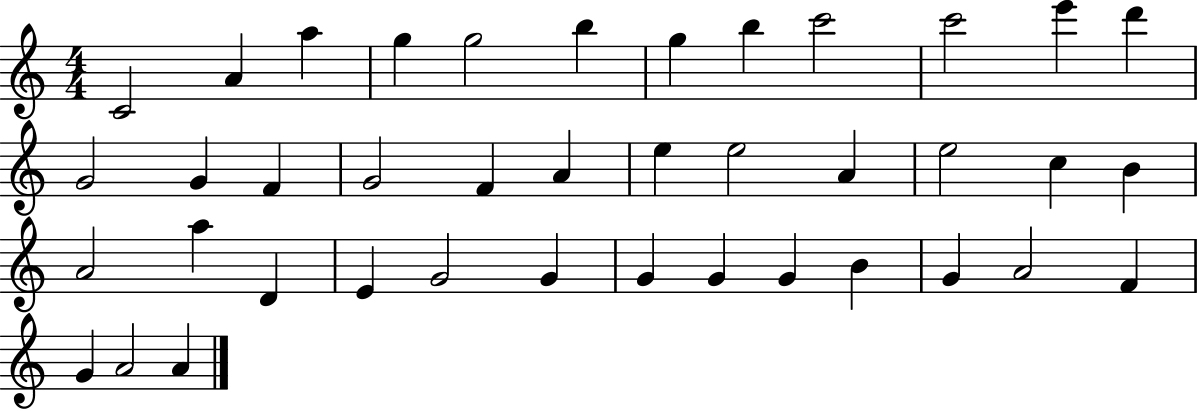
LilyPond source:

{
  \clef treble
  \numericTimeSignature
  \time 4/4
  \key c \major
  c'2 a'4 a''4 | g''4 g''2 b''4 | g''4 b''4 c'''2 | c'''2 e'''4 d'''4 | \break g'2 g'4 f'4 | g'2 f'4 a'4 | e''4 e''2 a'4 | e''2 c''4 b'4 | \break a'2 a''4 d'4 | e'4 g'2 g'4 | g'4 g'4 g'4 b'4 | g'4 a'2 f'4 | \break g'4 a'2 a'4 | \bar "|."
}